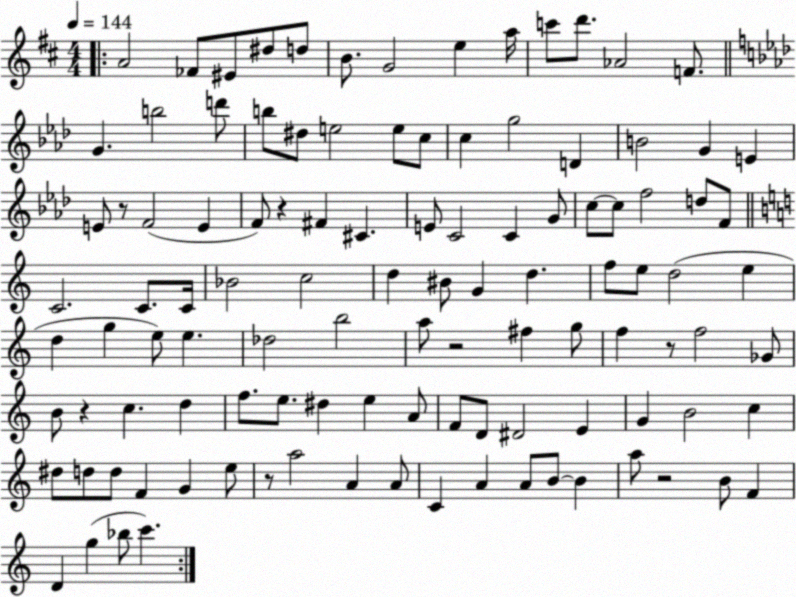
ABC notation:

X:1
T:
M:4/4
L:1/8
Q:1/4=144
K:D
|: A4 _F ^E ^d =d | B3/2 G4 e2 a/2 | =c' d'3/2 _A4 =F3/2 ||
K:Ab
G3 =b4 =d' | =b ^d =e4 =e c | c2 g4 =D2 | =B4 G2 =E2 |
=E z (F4 =E2 | F) z2 ^F2 ^C3 | =E C4 C2 G | c- c f4 =d F ||
K:Am
C6 C3/2 C/2 | _B4 c4 | d2 ^B G2 d3 | f e (d4 e2 |
d2 g2 e) e3 | _d4 b4 | a z4 ^f2 g | f2 z f4 _G |
B z2 c3 d2 | f3/2 e3/2 ^d2 e2 A | F D ^D4 E2 | G2 B4 c2 |
^d =d =d F2 G2 e | z a4 A2 A | C2 A2 A B- B2 | a z4 B F2 |
D2 (g2 _b c'3) :|